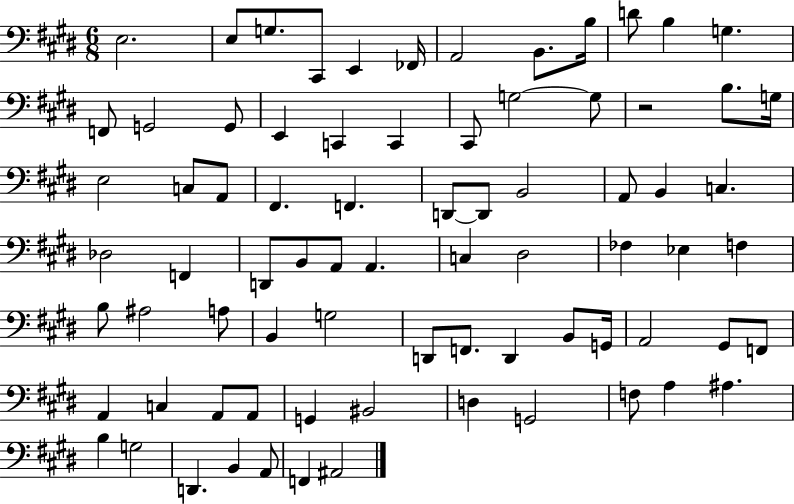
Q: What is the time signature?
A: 6/8